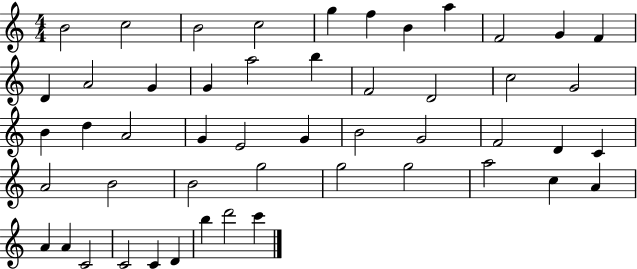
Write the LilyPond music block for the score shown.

{
  \clef treble
  \numericTimeSignature
  \time 4/4
  \key c \major
  b'2 c''2 | b'2 c''2 | g''4 f''4 b'4 a''4 | f'2 g'4 f'4 | \break d'4 a'2 g'4 | g'4 a''2 b''4 | f'2 d'2 | c''2 g'2 | \break b'4 d''4 a'2 | g'4 e'2 g'4 | b'2 g'2 | f'2 d'4 c'4 | \break a'2 b'2 | b'2 g''2 | g''2 g''2 | a''2 c''4 a'4 | \break a'4 a'4 c'2 | c'2 c'4 d'4 | b''4 d'''2 c'''4 | \bar "|."
}